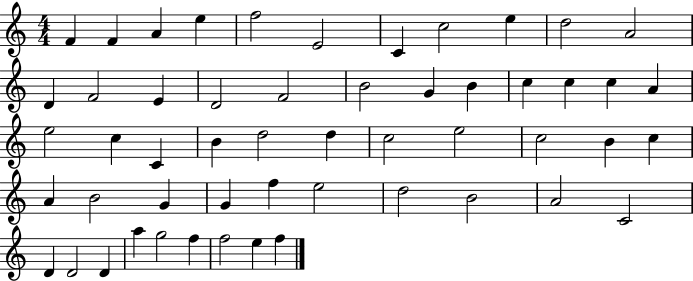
F4/q F4/q A4/q E5/q F5/h E4/h C4/q C5/h E5/q D5/h A4/h D4/q F4/h E4/q D4/h F4/h B4/h G4/q B4/q C5/q C5/q C5/q A4/q E5/h C5/q C4/q B4/q D5/h D5/q C5/h E5/h C5/h B4/q C5/q A4/q B4/h G4/q G4/q F5/q E5/h D5/h B4/h A4/h C4/h D4/q D4/h D4/q A5/q G5/h F5/q F5/h E5/q F5/q